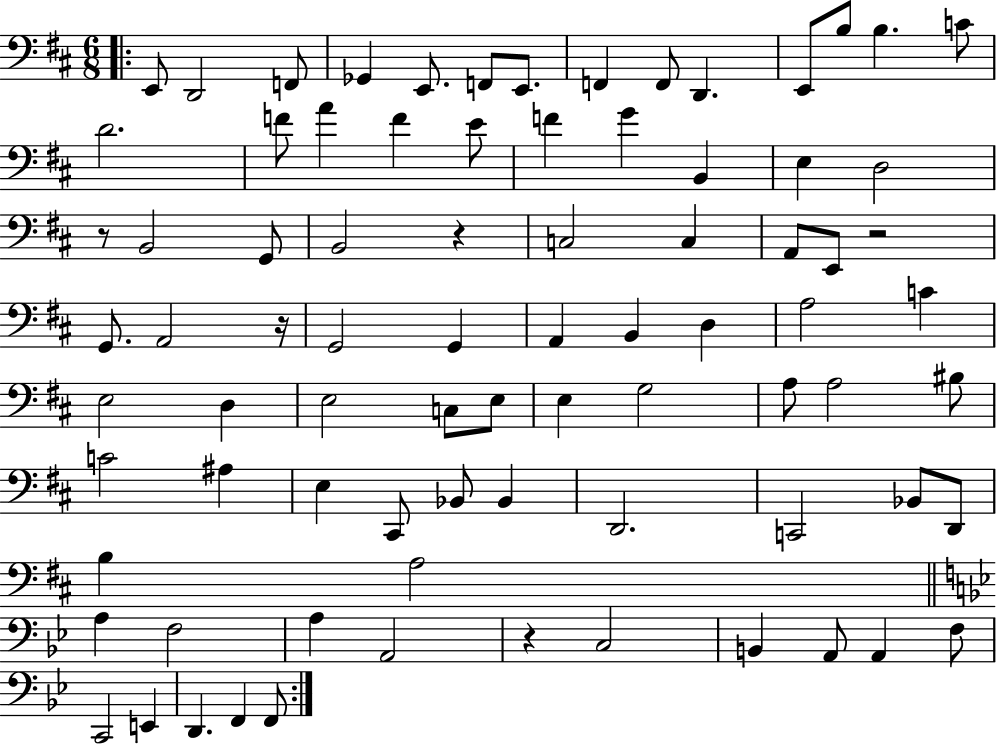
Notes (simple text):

E2/e D2/h F2/e Gb2/q E2/e. F2/e E2/e. F2/q F2/e D2/q. E2/e B3/e B3/q. C4/e D4/h. F4/e A4/q F4/q E4/e F4/q G4/q B2/q E3/q D3/h R/e B2/h G2/e B2/h R/q C3/h C3/q A2/e E2/e R/h G2/e. A2/h R/s G2/h G2/q A2/q B2/q D3/q A3/h C4/q E3/h D3/q E3/h C3/e E3/e E3/q G3/h A3/e A3/h B#3/e C4/h A#3/q E3/q C#2/e Bb2/e Bb2/q D2/h. C2/h Bb2/e D2/e B3/q A3/h A3/q F3/h A3/q A2/h R/q C3/h B2/q A2/e A2/q F3/e C2/h E2/q D2/q. F2/q F2/e